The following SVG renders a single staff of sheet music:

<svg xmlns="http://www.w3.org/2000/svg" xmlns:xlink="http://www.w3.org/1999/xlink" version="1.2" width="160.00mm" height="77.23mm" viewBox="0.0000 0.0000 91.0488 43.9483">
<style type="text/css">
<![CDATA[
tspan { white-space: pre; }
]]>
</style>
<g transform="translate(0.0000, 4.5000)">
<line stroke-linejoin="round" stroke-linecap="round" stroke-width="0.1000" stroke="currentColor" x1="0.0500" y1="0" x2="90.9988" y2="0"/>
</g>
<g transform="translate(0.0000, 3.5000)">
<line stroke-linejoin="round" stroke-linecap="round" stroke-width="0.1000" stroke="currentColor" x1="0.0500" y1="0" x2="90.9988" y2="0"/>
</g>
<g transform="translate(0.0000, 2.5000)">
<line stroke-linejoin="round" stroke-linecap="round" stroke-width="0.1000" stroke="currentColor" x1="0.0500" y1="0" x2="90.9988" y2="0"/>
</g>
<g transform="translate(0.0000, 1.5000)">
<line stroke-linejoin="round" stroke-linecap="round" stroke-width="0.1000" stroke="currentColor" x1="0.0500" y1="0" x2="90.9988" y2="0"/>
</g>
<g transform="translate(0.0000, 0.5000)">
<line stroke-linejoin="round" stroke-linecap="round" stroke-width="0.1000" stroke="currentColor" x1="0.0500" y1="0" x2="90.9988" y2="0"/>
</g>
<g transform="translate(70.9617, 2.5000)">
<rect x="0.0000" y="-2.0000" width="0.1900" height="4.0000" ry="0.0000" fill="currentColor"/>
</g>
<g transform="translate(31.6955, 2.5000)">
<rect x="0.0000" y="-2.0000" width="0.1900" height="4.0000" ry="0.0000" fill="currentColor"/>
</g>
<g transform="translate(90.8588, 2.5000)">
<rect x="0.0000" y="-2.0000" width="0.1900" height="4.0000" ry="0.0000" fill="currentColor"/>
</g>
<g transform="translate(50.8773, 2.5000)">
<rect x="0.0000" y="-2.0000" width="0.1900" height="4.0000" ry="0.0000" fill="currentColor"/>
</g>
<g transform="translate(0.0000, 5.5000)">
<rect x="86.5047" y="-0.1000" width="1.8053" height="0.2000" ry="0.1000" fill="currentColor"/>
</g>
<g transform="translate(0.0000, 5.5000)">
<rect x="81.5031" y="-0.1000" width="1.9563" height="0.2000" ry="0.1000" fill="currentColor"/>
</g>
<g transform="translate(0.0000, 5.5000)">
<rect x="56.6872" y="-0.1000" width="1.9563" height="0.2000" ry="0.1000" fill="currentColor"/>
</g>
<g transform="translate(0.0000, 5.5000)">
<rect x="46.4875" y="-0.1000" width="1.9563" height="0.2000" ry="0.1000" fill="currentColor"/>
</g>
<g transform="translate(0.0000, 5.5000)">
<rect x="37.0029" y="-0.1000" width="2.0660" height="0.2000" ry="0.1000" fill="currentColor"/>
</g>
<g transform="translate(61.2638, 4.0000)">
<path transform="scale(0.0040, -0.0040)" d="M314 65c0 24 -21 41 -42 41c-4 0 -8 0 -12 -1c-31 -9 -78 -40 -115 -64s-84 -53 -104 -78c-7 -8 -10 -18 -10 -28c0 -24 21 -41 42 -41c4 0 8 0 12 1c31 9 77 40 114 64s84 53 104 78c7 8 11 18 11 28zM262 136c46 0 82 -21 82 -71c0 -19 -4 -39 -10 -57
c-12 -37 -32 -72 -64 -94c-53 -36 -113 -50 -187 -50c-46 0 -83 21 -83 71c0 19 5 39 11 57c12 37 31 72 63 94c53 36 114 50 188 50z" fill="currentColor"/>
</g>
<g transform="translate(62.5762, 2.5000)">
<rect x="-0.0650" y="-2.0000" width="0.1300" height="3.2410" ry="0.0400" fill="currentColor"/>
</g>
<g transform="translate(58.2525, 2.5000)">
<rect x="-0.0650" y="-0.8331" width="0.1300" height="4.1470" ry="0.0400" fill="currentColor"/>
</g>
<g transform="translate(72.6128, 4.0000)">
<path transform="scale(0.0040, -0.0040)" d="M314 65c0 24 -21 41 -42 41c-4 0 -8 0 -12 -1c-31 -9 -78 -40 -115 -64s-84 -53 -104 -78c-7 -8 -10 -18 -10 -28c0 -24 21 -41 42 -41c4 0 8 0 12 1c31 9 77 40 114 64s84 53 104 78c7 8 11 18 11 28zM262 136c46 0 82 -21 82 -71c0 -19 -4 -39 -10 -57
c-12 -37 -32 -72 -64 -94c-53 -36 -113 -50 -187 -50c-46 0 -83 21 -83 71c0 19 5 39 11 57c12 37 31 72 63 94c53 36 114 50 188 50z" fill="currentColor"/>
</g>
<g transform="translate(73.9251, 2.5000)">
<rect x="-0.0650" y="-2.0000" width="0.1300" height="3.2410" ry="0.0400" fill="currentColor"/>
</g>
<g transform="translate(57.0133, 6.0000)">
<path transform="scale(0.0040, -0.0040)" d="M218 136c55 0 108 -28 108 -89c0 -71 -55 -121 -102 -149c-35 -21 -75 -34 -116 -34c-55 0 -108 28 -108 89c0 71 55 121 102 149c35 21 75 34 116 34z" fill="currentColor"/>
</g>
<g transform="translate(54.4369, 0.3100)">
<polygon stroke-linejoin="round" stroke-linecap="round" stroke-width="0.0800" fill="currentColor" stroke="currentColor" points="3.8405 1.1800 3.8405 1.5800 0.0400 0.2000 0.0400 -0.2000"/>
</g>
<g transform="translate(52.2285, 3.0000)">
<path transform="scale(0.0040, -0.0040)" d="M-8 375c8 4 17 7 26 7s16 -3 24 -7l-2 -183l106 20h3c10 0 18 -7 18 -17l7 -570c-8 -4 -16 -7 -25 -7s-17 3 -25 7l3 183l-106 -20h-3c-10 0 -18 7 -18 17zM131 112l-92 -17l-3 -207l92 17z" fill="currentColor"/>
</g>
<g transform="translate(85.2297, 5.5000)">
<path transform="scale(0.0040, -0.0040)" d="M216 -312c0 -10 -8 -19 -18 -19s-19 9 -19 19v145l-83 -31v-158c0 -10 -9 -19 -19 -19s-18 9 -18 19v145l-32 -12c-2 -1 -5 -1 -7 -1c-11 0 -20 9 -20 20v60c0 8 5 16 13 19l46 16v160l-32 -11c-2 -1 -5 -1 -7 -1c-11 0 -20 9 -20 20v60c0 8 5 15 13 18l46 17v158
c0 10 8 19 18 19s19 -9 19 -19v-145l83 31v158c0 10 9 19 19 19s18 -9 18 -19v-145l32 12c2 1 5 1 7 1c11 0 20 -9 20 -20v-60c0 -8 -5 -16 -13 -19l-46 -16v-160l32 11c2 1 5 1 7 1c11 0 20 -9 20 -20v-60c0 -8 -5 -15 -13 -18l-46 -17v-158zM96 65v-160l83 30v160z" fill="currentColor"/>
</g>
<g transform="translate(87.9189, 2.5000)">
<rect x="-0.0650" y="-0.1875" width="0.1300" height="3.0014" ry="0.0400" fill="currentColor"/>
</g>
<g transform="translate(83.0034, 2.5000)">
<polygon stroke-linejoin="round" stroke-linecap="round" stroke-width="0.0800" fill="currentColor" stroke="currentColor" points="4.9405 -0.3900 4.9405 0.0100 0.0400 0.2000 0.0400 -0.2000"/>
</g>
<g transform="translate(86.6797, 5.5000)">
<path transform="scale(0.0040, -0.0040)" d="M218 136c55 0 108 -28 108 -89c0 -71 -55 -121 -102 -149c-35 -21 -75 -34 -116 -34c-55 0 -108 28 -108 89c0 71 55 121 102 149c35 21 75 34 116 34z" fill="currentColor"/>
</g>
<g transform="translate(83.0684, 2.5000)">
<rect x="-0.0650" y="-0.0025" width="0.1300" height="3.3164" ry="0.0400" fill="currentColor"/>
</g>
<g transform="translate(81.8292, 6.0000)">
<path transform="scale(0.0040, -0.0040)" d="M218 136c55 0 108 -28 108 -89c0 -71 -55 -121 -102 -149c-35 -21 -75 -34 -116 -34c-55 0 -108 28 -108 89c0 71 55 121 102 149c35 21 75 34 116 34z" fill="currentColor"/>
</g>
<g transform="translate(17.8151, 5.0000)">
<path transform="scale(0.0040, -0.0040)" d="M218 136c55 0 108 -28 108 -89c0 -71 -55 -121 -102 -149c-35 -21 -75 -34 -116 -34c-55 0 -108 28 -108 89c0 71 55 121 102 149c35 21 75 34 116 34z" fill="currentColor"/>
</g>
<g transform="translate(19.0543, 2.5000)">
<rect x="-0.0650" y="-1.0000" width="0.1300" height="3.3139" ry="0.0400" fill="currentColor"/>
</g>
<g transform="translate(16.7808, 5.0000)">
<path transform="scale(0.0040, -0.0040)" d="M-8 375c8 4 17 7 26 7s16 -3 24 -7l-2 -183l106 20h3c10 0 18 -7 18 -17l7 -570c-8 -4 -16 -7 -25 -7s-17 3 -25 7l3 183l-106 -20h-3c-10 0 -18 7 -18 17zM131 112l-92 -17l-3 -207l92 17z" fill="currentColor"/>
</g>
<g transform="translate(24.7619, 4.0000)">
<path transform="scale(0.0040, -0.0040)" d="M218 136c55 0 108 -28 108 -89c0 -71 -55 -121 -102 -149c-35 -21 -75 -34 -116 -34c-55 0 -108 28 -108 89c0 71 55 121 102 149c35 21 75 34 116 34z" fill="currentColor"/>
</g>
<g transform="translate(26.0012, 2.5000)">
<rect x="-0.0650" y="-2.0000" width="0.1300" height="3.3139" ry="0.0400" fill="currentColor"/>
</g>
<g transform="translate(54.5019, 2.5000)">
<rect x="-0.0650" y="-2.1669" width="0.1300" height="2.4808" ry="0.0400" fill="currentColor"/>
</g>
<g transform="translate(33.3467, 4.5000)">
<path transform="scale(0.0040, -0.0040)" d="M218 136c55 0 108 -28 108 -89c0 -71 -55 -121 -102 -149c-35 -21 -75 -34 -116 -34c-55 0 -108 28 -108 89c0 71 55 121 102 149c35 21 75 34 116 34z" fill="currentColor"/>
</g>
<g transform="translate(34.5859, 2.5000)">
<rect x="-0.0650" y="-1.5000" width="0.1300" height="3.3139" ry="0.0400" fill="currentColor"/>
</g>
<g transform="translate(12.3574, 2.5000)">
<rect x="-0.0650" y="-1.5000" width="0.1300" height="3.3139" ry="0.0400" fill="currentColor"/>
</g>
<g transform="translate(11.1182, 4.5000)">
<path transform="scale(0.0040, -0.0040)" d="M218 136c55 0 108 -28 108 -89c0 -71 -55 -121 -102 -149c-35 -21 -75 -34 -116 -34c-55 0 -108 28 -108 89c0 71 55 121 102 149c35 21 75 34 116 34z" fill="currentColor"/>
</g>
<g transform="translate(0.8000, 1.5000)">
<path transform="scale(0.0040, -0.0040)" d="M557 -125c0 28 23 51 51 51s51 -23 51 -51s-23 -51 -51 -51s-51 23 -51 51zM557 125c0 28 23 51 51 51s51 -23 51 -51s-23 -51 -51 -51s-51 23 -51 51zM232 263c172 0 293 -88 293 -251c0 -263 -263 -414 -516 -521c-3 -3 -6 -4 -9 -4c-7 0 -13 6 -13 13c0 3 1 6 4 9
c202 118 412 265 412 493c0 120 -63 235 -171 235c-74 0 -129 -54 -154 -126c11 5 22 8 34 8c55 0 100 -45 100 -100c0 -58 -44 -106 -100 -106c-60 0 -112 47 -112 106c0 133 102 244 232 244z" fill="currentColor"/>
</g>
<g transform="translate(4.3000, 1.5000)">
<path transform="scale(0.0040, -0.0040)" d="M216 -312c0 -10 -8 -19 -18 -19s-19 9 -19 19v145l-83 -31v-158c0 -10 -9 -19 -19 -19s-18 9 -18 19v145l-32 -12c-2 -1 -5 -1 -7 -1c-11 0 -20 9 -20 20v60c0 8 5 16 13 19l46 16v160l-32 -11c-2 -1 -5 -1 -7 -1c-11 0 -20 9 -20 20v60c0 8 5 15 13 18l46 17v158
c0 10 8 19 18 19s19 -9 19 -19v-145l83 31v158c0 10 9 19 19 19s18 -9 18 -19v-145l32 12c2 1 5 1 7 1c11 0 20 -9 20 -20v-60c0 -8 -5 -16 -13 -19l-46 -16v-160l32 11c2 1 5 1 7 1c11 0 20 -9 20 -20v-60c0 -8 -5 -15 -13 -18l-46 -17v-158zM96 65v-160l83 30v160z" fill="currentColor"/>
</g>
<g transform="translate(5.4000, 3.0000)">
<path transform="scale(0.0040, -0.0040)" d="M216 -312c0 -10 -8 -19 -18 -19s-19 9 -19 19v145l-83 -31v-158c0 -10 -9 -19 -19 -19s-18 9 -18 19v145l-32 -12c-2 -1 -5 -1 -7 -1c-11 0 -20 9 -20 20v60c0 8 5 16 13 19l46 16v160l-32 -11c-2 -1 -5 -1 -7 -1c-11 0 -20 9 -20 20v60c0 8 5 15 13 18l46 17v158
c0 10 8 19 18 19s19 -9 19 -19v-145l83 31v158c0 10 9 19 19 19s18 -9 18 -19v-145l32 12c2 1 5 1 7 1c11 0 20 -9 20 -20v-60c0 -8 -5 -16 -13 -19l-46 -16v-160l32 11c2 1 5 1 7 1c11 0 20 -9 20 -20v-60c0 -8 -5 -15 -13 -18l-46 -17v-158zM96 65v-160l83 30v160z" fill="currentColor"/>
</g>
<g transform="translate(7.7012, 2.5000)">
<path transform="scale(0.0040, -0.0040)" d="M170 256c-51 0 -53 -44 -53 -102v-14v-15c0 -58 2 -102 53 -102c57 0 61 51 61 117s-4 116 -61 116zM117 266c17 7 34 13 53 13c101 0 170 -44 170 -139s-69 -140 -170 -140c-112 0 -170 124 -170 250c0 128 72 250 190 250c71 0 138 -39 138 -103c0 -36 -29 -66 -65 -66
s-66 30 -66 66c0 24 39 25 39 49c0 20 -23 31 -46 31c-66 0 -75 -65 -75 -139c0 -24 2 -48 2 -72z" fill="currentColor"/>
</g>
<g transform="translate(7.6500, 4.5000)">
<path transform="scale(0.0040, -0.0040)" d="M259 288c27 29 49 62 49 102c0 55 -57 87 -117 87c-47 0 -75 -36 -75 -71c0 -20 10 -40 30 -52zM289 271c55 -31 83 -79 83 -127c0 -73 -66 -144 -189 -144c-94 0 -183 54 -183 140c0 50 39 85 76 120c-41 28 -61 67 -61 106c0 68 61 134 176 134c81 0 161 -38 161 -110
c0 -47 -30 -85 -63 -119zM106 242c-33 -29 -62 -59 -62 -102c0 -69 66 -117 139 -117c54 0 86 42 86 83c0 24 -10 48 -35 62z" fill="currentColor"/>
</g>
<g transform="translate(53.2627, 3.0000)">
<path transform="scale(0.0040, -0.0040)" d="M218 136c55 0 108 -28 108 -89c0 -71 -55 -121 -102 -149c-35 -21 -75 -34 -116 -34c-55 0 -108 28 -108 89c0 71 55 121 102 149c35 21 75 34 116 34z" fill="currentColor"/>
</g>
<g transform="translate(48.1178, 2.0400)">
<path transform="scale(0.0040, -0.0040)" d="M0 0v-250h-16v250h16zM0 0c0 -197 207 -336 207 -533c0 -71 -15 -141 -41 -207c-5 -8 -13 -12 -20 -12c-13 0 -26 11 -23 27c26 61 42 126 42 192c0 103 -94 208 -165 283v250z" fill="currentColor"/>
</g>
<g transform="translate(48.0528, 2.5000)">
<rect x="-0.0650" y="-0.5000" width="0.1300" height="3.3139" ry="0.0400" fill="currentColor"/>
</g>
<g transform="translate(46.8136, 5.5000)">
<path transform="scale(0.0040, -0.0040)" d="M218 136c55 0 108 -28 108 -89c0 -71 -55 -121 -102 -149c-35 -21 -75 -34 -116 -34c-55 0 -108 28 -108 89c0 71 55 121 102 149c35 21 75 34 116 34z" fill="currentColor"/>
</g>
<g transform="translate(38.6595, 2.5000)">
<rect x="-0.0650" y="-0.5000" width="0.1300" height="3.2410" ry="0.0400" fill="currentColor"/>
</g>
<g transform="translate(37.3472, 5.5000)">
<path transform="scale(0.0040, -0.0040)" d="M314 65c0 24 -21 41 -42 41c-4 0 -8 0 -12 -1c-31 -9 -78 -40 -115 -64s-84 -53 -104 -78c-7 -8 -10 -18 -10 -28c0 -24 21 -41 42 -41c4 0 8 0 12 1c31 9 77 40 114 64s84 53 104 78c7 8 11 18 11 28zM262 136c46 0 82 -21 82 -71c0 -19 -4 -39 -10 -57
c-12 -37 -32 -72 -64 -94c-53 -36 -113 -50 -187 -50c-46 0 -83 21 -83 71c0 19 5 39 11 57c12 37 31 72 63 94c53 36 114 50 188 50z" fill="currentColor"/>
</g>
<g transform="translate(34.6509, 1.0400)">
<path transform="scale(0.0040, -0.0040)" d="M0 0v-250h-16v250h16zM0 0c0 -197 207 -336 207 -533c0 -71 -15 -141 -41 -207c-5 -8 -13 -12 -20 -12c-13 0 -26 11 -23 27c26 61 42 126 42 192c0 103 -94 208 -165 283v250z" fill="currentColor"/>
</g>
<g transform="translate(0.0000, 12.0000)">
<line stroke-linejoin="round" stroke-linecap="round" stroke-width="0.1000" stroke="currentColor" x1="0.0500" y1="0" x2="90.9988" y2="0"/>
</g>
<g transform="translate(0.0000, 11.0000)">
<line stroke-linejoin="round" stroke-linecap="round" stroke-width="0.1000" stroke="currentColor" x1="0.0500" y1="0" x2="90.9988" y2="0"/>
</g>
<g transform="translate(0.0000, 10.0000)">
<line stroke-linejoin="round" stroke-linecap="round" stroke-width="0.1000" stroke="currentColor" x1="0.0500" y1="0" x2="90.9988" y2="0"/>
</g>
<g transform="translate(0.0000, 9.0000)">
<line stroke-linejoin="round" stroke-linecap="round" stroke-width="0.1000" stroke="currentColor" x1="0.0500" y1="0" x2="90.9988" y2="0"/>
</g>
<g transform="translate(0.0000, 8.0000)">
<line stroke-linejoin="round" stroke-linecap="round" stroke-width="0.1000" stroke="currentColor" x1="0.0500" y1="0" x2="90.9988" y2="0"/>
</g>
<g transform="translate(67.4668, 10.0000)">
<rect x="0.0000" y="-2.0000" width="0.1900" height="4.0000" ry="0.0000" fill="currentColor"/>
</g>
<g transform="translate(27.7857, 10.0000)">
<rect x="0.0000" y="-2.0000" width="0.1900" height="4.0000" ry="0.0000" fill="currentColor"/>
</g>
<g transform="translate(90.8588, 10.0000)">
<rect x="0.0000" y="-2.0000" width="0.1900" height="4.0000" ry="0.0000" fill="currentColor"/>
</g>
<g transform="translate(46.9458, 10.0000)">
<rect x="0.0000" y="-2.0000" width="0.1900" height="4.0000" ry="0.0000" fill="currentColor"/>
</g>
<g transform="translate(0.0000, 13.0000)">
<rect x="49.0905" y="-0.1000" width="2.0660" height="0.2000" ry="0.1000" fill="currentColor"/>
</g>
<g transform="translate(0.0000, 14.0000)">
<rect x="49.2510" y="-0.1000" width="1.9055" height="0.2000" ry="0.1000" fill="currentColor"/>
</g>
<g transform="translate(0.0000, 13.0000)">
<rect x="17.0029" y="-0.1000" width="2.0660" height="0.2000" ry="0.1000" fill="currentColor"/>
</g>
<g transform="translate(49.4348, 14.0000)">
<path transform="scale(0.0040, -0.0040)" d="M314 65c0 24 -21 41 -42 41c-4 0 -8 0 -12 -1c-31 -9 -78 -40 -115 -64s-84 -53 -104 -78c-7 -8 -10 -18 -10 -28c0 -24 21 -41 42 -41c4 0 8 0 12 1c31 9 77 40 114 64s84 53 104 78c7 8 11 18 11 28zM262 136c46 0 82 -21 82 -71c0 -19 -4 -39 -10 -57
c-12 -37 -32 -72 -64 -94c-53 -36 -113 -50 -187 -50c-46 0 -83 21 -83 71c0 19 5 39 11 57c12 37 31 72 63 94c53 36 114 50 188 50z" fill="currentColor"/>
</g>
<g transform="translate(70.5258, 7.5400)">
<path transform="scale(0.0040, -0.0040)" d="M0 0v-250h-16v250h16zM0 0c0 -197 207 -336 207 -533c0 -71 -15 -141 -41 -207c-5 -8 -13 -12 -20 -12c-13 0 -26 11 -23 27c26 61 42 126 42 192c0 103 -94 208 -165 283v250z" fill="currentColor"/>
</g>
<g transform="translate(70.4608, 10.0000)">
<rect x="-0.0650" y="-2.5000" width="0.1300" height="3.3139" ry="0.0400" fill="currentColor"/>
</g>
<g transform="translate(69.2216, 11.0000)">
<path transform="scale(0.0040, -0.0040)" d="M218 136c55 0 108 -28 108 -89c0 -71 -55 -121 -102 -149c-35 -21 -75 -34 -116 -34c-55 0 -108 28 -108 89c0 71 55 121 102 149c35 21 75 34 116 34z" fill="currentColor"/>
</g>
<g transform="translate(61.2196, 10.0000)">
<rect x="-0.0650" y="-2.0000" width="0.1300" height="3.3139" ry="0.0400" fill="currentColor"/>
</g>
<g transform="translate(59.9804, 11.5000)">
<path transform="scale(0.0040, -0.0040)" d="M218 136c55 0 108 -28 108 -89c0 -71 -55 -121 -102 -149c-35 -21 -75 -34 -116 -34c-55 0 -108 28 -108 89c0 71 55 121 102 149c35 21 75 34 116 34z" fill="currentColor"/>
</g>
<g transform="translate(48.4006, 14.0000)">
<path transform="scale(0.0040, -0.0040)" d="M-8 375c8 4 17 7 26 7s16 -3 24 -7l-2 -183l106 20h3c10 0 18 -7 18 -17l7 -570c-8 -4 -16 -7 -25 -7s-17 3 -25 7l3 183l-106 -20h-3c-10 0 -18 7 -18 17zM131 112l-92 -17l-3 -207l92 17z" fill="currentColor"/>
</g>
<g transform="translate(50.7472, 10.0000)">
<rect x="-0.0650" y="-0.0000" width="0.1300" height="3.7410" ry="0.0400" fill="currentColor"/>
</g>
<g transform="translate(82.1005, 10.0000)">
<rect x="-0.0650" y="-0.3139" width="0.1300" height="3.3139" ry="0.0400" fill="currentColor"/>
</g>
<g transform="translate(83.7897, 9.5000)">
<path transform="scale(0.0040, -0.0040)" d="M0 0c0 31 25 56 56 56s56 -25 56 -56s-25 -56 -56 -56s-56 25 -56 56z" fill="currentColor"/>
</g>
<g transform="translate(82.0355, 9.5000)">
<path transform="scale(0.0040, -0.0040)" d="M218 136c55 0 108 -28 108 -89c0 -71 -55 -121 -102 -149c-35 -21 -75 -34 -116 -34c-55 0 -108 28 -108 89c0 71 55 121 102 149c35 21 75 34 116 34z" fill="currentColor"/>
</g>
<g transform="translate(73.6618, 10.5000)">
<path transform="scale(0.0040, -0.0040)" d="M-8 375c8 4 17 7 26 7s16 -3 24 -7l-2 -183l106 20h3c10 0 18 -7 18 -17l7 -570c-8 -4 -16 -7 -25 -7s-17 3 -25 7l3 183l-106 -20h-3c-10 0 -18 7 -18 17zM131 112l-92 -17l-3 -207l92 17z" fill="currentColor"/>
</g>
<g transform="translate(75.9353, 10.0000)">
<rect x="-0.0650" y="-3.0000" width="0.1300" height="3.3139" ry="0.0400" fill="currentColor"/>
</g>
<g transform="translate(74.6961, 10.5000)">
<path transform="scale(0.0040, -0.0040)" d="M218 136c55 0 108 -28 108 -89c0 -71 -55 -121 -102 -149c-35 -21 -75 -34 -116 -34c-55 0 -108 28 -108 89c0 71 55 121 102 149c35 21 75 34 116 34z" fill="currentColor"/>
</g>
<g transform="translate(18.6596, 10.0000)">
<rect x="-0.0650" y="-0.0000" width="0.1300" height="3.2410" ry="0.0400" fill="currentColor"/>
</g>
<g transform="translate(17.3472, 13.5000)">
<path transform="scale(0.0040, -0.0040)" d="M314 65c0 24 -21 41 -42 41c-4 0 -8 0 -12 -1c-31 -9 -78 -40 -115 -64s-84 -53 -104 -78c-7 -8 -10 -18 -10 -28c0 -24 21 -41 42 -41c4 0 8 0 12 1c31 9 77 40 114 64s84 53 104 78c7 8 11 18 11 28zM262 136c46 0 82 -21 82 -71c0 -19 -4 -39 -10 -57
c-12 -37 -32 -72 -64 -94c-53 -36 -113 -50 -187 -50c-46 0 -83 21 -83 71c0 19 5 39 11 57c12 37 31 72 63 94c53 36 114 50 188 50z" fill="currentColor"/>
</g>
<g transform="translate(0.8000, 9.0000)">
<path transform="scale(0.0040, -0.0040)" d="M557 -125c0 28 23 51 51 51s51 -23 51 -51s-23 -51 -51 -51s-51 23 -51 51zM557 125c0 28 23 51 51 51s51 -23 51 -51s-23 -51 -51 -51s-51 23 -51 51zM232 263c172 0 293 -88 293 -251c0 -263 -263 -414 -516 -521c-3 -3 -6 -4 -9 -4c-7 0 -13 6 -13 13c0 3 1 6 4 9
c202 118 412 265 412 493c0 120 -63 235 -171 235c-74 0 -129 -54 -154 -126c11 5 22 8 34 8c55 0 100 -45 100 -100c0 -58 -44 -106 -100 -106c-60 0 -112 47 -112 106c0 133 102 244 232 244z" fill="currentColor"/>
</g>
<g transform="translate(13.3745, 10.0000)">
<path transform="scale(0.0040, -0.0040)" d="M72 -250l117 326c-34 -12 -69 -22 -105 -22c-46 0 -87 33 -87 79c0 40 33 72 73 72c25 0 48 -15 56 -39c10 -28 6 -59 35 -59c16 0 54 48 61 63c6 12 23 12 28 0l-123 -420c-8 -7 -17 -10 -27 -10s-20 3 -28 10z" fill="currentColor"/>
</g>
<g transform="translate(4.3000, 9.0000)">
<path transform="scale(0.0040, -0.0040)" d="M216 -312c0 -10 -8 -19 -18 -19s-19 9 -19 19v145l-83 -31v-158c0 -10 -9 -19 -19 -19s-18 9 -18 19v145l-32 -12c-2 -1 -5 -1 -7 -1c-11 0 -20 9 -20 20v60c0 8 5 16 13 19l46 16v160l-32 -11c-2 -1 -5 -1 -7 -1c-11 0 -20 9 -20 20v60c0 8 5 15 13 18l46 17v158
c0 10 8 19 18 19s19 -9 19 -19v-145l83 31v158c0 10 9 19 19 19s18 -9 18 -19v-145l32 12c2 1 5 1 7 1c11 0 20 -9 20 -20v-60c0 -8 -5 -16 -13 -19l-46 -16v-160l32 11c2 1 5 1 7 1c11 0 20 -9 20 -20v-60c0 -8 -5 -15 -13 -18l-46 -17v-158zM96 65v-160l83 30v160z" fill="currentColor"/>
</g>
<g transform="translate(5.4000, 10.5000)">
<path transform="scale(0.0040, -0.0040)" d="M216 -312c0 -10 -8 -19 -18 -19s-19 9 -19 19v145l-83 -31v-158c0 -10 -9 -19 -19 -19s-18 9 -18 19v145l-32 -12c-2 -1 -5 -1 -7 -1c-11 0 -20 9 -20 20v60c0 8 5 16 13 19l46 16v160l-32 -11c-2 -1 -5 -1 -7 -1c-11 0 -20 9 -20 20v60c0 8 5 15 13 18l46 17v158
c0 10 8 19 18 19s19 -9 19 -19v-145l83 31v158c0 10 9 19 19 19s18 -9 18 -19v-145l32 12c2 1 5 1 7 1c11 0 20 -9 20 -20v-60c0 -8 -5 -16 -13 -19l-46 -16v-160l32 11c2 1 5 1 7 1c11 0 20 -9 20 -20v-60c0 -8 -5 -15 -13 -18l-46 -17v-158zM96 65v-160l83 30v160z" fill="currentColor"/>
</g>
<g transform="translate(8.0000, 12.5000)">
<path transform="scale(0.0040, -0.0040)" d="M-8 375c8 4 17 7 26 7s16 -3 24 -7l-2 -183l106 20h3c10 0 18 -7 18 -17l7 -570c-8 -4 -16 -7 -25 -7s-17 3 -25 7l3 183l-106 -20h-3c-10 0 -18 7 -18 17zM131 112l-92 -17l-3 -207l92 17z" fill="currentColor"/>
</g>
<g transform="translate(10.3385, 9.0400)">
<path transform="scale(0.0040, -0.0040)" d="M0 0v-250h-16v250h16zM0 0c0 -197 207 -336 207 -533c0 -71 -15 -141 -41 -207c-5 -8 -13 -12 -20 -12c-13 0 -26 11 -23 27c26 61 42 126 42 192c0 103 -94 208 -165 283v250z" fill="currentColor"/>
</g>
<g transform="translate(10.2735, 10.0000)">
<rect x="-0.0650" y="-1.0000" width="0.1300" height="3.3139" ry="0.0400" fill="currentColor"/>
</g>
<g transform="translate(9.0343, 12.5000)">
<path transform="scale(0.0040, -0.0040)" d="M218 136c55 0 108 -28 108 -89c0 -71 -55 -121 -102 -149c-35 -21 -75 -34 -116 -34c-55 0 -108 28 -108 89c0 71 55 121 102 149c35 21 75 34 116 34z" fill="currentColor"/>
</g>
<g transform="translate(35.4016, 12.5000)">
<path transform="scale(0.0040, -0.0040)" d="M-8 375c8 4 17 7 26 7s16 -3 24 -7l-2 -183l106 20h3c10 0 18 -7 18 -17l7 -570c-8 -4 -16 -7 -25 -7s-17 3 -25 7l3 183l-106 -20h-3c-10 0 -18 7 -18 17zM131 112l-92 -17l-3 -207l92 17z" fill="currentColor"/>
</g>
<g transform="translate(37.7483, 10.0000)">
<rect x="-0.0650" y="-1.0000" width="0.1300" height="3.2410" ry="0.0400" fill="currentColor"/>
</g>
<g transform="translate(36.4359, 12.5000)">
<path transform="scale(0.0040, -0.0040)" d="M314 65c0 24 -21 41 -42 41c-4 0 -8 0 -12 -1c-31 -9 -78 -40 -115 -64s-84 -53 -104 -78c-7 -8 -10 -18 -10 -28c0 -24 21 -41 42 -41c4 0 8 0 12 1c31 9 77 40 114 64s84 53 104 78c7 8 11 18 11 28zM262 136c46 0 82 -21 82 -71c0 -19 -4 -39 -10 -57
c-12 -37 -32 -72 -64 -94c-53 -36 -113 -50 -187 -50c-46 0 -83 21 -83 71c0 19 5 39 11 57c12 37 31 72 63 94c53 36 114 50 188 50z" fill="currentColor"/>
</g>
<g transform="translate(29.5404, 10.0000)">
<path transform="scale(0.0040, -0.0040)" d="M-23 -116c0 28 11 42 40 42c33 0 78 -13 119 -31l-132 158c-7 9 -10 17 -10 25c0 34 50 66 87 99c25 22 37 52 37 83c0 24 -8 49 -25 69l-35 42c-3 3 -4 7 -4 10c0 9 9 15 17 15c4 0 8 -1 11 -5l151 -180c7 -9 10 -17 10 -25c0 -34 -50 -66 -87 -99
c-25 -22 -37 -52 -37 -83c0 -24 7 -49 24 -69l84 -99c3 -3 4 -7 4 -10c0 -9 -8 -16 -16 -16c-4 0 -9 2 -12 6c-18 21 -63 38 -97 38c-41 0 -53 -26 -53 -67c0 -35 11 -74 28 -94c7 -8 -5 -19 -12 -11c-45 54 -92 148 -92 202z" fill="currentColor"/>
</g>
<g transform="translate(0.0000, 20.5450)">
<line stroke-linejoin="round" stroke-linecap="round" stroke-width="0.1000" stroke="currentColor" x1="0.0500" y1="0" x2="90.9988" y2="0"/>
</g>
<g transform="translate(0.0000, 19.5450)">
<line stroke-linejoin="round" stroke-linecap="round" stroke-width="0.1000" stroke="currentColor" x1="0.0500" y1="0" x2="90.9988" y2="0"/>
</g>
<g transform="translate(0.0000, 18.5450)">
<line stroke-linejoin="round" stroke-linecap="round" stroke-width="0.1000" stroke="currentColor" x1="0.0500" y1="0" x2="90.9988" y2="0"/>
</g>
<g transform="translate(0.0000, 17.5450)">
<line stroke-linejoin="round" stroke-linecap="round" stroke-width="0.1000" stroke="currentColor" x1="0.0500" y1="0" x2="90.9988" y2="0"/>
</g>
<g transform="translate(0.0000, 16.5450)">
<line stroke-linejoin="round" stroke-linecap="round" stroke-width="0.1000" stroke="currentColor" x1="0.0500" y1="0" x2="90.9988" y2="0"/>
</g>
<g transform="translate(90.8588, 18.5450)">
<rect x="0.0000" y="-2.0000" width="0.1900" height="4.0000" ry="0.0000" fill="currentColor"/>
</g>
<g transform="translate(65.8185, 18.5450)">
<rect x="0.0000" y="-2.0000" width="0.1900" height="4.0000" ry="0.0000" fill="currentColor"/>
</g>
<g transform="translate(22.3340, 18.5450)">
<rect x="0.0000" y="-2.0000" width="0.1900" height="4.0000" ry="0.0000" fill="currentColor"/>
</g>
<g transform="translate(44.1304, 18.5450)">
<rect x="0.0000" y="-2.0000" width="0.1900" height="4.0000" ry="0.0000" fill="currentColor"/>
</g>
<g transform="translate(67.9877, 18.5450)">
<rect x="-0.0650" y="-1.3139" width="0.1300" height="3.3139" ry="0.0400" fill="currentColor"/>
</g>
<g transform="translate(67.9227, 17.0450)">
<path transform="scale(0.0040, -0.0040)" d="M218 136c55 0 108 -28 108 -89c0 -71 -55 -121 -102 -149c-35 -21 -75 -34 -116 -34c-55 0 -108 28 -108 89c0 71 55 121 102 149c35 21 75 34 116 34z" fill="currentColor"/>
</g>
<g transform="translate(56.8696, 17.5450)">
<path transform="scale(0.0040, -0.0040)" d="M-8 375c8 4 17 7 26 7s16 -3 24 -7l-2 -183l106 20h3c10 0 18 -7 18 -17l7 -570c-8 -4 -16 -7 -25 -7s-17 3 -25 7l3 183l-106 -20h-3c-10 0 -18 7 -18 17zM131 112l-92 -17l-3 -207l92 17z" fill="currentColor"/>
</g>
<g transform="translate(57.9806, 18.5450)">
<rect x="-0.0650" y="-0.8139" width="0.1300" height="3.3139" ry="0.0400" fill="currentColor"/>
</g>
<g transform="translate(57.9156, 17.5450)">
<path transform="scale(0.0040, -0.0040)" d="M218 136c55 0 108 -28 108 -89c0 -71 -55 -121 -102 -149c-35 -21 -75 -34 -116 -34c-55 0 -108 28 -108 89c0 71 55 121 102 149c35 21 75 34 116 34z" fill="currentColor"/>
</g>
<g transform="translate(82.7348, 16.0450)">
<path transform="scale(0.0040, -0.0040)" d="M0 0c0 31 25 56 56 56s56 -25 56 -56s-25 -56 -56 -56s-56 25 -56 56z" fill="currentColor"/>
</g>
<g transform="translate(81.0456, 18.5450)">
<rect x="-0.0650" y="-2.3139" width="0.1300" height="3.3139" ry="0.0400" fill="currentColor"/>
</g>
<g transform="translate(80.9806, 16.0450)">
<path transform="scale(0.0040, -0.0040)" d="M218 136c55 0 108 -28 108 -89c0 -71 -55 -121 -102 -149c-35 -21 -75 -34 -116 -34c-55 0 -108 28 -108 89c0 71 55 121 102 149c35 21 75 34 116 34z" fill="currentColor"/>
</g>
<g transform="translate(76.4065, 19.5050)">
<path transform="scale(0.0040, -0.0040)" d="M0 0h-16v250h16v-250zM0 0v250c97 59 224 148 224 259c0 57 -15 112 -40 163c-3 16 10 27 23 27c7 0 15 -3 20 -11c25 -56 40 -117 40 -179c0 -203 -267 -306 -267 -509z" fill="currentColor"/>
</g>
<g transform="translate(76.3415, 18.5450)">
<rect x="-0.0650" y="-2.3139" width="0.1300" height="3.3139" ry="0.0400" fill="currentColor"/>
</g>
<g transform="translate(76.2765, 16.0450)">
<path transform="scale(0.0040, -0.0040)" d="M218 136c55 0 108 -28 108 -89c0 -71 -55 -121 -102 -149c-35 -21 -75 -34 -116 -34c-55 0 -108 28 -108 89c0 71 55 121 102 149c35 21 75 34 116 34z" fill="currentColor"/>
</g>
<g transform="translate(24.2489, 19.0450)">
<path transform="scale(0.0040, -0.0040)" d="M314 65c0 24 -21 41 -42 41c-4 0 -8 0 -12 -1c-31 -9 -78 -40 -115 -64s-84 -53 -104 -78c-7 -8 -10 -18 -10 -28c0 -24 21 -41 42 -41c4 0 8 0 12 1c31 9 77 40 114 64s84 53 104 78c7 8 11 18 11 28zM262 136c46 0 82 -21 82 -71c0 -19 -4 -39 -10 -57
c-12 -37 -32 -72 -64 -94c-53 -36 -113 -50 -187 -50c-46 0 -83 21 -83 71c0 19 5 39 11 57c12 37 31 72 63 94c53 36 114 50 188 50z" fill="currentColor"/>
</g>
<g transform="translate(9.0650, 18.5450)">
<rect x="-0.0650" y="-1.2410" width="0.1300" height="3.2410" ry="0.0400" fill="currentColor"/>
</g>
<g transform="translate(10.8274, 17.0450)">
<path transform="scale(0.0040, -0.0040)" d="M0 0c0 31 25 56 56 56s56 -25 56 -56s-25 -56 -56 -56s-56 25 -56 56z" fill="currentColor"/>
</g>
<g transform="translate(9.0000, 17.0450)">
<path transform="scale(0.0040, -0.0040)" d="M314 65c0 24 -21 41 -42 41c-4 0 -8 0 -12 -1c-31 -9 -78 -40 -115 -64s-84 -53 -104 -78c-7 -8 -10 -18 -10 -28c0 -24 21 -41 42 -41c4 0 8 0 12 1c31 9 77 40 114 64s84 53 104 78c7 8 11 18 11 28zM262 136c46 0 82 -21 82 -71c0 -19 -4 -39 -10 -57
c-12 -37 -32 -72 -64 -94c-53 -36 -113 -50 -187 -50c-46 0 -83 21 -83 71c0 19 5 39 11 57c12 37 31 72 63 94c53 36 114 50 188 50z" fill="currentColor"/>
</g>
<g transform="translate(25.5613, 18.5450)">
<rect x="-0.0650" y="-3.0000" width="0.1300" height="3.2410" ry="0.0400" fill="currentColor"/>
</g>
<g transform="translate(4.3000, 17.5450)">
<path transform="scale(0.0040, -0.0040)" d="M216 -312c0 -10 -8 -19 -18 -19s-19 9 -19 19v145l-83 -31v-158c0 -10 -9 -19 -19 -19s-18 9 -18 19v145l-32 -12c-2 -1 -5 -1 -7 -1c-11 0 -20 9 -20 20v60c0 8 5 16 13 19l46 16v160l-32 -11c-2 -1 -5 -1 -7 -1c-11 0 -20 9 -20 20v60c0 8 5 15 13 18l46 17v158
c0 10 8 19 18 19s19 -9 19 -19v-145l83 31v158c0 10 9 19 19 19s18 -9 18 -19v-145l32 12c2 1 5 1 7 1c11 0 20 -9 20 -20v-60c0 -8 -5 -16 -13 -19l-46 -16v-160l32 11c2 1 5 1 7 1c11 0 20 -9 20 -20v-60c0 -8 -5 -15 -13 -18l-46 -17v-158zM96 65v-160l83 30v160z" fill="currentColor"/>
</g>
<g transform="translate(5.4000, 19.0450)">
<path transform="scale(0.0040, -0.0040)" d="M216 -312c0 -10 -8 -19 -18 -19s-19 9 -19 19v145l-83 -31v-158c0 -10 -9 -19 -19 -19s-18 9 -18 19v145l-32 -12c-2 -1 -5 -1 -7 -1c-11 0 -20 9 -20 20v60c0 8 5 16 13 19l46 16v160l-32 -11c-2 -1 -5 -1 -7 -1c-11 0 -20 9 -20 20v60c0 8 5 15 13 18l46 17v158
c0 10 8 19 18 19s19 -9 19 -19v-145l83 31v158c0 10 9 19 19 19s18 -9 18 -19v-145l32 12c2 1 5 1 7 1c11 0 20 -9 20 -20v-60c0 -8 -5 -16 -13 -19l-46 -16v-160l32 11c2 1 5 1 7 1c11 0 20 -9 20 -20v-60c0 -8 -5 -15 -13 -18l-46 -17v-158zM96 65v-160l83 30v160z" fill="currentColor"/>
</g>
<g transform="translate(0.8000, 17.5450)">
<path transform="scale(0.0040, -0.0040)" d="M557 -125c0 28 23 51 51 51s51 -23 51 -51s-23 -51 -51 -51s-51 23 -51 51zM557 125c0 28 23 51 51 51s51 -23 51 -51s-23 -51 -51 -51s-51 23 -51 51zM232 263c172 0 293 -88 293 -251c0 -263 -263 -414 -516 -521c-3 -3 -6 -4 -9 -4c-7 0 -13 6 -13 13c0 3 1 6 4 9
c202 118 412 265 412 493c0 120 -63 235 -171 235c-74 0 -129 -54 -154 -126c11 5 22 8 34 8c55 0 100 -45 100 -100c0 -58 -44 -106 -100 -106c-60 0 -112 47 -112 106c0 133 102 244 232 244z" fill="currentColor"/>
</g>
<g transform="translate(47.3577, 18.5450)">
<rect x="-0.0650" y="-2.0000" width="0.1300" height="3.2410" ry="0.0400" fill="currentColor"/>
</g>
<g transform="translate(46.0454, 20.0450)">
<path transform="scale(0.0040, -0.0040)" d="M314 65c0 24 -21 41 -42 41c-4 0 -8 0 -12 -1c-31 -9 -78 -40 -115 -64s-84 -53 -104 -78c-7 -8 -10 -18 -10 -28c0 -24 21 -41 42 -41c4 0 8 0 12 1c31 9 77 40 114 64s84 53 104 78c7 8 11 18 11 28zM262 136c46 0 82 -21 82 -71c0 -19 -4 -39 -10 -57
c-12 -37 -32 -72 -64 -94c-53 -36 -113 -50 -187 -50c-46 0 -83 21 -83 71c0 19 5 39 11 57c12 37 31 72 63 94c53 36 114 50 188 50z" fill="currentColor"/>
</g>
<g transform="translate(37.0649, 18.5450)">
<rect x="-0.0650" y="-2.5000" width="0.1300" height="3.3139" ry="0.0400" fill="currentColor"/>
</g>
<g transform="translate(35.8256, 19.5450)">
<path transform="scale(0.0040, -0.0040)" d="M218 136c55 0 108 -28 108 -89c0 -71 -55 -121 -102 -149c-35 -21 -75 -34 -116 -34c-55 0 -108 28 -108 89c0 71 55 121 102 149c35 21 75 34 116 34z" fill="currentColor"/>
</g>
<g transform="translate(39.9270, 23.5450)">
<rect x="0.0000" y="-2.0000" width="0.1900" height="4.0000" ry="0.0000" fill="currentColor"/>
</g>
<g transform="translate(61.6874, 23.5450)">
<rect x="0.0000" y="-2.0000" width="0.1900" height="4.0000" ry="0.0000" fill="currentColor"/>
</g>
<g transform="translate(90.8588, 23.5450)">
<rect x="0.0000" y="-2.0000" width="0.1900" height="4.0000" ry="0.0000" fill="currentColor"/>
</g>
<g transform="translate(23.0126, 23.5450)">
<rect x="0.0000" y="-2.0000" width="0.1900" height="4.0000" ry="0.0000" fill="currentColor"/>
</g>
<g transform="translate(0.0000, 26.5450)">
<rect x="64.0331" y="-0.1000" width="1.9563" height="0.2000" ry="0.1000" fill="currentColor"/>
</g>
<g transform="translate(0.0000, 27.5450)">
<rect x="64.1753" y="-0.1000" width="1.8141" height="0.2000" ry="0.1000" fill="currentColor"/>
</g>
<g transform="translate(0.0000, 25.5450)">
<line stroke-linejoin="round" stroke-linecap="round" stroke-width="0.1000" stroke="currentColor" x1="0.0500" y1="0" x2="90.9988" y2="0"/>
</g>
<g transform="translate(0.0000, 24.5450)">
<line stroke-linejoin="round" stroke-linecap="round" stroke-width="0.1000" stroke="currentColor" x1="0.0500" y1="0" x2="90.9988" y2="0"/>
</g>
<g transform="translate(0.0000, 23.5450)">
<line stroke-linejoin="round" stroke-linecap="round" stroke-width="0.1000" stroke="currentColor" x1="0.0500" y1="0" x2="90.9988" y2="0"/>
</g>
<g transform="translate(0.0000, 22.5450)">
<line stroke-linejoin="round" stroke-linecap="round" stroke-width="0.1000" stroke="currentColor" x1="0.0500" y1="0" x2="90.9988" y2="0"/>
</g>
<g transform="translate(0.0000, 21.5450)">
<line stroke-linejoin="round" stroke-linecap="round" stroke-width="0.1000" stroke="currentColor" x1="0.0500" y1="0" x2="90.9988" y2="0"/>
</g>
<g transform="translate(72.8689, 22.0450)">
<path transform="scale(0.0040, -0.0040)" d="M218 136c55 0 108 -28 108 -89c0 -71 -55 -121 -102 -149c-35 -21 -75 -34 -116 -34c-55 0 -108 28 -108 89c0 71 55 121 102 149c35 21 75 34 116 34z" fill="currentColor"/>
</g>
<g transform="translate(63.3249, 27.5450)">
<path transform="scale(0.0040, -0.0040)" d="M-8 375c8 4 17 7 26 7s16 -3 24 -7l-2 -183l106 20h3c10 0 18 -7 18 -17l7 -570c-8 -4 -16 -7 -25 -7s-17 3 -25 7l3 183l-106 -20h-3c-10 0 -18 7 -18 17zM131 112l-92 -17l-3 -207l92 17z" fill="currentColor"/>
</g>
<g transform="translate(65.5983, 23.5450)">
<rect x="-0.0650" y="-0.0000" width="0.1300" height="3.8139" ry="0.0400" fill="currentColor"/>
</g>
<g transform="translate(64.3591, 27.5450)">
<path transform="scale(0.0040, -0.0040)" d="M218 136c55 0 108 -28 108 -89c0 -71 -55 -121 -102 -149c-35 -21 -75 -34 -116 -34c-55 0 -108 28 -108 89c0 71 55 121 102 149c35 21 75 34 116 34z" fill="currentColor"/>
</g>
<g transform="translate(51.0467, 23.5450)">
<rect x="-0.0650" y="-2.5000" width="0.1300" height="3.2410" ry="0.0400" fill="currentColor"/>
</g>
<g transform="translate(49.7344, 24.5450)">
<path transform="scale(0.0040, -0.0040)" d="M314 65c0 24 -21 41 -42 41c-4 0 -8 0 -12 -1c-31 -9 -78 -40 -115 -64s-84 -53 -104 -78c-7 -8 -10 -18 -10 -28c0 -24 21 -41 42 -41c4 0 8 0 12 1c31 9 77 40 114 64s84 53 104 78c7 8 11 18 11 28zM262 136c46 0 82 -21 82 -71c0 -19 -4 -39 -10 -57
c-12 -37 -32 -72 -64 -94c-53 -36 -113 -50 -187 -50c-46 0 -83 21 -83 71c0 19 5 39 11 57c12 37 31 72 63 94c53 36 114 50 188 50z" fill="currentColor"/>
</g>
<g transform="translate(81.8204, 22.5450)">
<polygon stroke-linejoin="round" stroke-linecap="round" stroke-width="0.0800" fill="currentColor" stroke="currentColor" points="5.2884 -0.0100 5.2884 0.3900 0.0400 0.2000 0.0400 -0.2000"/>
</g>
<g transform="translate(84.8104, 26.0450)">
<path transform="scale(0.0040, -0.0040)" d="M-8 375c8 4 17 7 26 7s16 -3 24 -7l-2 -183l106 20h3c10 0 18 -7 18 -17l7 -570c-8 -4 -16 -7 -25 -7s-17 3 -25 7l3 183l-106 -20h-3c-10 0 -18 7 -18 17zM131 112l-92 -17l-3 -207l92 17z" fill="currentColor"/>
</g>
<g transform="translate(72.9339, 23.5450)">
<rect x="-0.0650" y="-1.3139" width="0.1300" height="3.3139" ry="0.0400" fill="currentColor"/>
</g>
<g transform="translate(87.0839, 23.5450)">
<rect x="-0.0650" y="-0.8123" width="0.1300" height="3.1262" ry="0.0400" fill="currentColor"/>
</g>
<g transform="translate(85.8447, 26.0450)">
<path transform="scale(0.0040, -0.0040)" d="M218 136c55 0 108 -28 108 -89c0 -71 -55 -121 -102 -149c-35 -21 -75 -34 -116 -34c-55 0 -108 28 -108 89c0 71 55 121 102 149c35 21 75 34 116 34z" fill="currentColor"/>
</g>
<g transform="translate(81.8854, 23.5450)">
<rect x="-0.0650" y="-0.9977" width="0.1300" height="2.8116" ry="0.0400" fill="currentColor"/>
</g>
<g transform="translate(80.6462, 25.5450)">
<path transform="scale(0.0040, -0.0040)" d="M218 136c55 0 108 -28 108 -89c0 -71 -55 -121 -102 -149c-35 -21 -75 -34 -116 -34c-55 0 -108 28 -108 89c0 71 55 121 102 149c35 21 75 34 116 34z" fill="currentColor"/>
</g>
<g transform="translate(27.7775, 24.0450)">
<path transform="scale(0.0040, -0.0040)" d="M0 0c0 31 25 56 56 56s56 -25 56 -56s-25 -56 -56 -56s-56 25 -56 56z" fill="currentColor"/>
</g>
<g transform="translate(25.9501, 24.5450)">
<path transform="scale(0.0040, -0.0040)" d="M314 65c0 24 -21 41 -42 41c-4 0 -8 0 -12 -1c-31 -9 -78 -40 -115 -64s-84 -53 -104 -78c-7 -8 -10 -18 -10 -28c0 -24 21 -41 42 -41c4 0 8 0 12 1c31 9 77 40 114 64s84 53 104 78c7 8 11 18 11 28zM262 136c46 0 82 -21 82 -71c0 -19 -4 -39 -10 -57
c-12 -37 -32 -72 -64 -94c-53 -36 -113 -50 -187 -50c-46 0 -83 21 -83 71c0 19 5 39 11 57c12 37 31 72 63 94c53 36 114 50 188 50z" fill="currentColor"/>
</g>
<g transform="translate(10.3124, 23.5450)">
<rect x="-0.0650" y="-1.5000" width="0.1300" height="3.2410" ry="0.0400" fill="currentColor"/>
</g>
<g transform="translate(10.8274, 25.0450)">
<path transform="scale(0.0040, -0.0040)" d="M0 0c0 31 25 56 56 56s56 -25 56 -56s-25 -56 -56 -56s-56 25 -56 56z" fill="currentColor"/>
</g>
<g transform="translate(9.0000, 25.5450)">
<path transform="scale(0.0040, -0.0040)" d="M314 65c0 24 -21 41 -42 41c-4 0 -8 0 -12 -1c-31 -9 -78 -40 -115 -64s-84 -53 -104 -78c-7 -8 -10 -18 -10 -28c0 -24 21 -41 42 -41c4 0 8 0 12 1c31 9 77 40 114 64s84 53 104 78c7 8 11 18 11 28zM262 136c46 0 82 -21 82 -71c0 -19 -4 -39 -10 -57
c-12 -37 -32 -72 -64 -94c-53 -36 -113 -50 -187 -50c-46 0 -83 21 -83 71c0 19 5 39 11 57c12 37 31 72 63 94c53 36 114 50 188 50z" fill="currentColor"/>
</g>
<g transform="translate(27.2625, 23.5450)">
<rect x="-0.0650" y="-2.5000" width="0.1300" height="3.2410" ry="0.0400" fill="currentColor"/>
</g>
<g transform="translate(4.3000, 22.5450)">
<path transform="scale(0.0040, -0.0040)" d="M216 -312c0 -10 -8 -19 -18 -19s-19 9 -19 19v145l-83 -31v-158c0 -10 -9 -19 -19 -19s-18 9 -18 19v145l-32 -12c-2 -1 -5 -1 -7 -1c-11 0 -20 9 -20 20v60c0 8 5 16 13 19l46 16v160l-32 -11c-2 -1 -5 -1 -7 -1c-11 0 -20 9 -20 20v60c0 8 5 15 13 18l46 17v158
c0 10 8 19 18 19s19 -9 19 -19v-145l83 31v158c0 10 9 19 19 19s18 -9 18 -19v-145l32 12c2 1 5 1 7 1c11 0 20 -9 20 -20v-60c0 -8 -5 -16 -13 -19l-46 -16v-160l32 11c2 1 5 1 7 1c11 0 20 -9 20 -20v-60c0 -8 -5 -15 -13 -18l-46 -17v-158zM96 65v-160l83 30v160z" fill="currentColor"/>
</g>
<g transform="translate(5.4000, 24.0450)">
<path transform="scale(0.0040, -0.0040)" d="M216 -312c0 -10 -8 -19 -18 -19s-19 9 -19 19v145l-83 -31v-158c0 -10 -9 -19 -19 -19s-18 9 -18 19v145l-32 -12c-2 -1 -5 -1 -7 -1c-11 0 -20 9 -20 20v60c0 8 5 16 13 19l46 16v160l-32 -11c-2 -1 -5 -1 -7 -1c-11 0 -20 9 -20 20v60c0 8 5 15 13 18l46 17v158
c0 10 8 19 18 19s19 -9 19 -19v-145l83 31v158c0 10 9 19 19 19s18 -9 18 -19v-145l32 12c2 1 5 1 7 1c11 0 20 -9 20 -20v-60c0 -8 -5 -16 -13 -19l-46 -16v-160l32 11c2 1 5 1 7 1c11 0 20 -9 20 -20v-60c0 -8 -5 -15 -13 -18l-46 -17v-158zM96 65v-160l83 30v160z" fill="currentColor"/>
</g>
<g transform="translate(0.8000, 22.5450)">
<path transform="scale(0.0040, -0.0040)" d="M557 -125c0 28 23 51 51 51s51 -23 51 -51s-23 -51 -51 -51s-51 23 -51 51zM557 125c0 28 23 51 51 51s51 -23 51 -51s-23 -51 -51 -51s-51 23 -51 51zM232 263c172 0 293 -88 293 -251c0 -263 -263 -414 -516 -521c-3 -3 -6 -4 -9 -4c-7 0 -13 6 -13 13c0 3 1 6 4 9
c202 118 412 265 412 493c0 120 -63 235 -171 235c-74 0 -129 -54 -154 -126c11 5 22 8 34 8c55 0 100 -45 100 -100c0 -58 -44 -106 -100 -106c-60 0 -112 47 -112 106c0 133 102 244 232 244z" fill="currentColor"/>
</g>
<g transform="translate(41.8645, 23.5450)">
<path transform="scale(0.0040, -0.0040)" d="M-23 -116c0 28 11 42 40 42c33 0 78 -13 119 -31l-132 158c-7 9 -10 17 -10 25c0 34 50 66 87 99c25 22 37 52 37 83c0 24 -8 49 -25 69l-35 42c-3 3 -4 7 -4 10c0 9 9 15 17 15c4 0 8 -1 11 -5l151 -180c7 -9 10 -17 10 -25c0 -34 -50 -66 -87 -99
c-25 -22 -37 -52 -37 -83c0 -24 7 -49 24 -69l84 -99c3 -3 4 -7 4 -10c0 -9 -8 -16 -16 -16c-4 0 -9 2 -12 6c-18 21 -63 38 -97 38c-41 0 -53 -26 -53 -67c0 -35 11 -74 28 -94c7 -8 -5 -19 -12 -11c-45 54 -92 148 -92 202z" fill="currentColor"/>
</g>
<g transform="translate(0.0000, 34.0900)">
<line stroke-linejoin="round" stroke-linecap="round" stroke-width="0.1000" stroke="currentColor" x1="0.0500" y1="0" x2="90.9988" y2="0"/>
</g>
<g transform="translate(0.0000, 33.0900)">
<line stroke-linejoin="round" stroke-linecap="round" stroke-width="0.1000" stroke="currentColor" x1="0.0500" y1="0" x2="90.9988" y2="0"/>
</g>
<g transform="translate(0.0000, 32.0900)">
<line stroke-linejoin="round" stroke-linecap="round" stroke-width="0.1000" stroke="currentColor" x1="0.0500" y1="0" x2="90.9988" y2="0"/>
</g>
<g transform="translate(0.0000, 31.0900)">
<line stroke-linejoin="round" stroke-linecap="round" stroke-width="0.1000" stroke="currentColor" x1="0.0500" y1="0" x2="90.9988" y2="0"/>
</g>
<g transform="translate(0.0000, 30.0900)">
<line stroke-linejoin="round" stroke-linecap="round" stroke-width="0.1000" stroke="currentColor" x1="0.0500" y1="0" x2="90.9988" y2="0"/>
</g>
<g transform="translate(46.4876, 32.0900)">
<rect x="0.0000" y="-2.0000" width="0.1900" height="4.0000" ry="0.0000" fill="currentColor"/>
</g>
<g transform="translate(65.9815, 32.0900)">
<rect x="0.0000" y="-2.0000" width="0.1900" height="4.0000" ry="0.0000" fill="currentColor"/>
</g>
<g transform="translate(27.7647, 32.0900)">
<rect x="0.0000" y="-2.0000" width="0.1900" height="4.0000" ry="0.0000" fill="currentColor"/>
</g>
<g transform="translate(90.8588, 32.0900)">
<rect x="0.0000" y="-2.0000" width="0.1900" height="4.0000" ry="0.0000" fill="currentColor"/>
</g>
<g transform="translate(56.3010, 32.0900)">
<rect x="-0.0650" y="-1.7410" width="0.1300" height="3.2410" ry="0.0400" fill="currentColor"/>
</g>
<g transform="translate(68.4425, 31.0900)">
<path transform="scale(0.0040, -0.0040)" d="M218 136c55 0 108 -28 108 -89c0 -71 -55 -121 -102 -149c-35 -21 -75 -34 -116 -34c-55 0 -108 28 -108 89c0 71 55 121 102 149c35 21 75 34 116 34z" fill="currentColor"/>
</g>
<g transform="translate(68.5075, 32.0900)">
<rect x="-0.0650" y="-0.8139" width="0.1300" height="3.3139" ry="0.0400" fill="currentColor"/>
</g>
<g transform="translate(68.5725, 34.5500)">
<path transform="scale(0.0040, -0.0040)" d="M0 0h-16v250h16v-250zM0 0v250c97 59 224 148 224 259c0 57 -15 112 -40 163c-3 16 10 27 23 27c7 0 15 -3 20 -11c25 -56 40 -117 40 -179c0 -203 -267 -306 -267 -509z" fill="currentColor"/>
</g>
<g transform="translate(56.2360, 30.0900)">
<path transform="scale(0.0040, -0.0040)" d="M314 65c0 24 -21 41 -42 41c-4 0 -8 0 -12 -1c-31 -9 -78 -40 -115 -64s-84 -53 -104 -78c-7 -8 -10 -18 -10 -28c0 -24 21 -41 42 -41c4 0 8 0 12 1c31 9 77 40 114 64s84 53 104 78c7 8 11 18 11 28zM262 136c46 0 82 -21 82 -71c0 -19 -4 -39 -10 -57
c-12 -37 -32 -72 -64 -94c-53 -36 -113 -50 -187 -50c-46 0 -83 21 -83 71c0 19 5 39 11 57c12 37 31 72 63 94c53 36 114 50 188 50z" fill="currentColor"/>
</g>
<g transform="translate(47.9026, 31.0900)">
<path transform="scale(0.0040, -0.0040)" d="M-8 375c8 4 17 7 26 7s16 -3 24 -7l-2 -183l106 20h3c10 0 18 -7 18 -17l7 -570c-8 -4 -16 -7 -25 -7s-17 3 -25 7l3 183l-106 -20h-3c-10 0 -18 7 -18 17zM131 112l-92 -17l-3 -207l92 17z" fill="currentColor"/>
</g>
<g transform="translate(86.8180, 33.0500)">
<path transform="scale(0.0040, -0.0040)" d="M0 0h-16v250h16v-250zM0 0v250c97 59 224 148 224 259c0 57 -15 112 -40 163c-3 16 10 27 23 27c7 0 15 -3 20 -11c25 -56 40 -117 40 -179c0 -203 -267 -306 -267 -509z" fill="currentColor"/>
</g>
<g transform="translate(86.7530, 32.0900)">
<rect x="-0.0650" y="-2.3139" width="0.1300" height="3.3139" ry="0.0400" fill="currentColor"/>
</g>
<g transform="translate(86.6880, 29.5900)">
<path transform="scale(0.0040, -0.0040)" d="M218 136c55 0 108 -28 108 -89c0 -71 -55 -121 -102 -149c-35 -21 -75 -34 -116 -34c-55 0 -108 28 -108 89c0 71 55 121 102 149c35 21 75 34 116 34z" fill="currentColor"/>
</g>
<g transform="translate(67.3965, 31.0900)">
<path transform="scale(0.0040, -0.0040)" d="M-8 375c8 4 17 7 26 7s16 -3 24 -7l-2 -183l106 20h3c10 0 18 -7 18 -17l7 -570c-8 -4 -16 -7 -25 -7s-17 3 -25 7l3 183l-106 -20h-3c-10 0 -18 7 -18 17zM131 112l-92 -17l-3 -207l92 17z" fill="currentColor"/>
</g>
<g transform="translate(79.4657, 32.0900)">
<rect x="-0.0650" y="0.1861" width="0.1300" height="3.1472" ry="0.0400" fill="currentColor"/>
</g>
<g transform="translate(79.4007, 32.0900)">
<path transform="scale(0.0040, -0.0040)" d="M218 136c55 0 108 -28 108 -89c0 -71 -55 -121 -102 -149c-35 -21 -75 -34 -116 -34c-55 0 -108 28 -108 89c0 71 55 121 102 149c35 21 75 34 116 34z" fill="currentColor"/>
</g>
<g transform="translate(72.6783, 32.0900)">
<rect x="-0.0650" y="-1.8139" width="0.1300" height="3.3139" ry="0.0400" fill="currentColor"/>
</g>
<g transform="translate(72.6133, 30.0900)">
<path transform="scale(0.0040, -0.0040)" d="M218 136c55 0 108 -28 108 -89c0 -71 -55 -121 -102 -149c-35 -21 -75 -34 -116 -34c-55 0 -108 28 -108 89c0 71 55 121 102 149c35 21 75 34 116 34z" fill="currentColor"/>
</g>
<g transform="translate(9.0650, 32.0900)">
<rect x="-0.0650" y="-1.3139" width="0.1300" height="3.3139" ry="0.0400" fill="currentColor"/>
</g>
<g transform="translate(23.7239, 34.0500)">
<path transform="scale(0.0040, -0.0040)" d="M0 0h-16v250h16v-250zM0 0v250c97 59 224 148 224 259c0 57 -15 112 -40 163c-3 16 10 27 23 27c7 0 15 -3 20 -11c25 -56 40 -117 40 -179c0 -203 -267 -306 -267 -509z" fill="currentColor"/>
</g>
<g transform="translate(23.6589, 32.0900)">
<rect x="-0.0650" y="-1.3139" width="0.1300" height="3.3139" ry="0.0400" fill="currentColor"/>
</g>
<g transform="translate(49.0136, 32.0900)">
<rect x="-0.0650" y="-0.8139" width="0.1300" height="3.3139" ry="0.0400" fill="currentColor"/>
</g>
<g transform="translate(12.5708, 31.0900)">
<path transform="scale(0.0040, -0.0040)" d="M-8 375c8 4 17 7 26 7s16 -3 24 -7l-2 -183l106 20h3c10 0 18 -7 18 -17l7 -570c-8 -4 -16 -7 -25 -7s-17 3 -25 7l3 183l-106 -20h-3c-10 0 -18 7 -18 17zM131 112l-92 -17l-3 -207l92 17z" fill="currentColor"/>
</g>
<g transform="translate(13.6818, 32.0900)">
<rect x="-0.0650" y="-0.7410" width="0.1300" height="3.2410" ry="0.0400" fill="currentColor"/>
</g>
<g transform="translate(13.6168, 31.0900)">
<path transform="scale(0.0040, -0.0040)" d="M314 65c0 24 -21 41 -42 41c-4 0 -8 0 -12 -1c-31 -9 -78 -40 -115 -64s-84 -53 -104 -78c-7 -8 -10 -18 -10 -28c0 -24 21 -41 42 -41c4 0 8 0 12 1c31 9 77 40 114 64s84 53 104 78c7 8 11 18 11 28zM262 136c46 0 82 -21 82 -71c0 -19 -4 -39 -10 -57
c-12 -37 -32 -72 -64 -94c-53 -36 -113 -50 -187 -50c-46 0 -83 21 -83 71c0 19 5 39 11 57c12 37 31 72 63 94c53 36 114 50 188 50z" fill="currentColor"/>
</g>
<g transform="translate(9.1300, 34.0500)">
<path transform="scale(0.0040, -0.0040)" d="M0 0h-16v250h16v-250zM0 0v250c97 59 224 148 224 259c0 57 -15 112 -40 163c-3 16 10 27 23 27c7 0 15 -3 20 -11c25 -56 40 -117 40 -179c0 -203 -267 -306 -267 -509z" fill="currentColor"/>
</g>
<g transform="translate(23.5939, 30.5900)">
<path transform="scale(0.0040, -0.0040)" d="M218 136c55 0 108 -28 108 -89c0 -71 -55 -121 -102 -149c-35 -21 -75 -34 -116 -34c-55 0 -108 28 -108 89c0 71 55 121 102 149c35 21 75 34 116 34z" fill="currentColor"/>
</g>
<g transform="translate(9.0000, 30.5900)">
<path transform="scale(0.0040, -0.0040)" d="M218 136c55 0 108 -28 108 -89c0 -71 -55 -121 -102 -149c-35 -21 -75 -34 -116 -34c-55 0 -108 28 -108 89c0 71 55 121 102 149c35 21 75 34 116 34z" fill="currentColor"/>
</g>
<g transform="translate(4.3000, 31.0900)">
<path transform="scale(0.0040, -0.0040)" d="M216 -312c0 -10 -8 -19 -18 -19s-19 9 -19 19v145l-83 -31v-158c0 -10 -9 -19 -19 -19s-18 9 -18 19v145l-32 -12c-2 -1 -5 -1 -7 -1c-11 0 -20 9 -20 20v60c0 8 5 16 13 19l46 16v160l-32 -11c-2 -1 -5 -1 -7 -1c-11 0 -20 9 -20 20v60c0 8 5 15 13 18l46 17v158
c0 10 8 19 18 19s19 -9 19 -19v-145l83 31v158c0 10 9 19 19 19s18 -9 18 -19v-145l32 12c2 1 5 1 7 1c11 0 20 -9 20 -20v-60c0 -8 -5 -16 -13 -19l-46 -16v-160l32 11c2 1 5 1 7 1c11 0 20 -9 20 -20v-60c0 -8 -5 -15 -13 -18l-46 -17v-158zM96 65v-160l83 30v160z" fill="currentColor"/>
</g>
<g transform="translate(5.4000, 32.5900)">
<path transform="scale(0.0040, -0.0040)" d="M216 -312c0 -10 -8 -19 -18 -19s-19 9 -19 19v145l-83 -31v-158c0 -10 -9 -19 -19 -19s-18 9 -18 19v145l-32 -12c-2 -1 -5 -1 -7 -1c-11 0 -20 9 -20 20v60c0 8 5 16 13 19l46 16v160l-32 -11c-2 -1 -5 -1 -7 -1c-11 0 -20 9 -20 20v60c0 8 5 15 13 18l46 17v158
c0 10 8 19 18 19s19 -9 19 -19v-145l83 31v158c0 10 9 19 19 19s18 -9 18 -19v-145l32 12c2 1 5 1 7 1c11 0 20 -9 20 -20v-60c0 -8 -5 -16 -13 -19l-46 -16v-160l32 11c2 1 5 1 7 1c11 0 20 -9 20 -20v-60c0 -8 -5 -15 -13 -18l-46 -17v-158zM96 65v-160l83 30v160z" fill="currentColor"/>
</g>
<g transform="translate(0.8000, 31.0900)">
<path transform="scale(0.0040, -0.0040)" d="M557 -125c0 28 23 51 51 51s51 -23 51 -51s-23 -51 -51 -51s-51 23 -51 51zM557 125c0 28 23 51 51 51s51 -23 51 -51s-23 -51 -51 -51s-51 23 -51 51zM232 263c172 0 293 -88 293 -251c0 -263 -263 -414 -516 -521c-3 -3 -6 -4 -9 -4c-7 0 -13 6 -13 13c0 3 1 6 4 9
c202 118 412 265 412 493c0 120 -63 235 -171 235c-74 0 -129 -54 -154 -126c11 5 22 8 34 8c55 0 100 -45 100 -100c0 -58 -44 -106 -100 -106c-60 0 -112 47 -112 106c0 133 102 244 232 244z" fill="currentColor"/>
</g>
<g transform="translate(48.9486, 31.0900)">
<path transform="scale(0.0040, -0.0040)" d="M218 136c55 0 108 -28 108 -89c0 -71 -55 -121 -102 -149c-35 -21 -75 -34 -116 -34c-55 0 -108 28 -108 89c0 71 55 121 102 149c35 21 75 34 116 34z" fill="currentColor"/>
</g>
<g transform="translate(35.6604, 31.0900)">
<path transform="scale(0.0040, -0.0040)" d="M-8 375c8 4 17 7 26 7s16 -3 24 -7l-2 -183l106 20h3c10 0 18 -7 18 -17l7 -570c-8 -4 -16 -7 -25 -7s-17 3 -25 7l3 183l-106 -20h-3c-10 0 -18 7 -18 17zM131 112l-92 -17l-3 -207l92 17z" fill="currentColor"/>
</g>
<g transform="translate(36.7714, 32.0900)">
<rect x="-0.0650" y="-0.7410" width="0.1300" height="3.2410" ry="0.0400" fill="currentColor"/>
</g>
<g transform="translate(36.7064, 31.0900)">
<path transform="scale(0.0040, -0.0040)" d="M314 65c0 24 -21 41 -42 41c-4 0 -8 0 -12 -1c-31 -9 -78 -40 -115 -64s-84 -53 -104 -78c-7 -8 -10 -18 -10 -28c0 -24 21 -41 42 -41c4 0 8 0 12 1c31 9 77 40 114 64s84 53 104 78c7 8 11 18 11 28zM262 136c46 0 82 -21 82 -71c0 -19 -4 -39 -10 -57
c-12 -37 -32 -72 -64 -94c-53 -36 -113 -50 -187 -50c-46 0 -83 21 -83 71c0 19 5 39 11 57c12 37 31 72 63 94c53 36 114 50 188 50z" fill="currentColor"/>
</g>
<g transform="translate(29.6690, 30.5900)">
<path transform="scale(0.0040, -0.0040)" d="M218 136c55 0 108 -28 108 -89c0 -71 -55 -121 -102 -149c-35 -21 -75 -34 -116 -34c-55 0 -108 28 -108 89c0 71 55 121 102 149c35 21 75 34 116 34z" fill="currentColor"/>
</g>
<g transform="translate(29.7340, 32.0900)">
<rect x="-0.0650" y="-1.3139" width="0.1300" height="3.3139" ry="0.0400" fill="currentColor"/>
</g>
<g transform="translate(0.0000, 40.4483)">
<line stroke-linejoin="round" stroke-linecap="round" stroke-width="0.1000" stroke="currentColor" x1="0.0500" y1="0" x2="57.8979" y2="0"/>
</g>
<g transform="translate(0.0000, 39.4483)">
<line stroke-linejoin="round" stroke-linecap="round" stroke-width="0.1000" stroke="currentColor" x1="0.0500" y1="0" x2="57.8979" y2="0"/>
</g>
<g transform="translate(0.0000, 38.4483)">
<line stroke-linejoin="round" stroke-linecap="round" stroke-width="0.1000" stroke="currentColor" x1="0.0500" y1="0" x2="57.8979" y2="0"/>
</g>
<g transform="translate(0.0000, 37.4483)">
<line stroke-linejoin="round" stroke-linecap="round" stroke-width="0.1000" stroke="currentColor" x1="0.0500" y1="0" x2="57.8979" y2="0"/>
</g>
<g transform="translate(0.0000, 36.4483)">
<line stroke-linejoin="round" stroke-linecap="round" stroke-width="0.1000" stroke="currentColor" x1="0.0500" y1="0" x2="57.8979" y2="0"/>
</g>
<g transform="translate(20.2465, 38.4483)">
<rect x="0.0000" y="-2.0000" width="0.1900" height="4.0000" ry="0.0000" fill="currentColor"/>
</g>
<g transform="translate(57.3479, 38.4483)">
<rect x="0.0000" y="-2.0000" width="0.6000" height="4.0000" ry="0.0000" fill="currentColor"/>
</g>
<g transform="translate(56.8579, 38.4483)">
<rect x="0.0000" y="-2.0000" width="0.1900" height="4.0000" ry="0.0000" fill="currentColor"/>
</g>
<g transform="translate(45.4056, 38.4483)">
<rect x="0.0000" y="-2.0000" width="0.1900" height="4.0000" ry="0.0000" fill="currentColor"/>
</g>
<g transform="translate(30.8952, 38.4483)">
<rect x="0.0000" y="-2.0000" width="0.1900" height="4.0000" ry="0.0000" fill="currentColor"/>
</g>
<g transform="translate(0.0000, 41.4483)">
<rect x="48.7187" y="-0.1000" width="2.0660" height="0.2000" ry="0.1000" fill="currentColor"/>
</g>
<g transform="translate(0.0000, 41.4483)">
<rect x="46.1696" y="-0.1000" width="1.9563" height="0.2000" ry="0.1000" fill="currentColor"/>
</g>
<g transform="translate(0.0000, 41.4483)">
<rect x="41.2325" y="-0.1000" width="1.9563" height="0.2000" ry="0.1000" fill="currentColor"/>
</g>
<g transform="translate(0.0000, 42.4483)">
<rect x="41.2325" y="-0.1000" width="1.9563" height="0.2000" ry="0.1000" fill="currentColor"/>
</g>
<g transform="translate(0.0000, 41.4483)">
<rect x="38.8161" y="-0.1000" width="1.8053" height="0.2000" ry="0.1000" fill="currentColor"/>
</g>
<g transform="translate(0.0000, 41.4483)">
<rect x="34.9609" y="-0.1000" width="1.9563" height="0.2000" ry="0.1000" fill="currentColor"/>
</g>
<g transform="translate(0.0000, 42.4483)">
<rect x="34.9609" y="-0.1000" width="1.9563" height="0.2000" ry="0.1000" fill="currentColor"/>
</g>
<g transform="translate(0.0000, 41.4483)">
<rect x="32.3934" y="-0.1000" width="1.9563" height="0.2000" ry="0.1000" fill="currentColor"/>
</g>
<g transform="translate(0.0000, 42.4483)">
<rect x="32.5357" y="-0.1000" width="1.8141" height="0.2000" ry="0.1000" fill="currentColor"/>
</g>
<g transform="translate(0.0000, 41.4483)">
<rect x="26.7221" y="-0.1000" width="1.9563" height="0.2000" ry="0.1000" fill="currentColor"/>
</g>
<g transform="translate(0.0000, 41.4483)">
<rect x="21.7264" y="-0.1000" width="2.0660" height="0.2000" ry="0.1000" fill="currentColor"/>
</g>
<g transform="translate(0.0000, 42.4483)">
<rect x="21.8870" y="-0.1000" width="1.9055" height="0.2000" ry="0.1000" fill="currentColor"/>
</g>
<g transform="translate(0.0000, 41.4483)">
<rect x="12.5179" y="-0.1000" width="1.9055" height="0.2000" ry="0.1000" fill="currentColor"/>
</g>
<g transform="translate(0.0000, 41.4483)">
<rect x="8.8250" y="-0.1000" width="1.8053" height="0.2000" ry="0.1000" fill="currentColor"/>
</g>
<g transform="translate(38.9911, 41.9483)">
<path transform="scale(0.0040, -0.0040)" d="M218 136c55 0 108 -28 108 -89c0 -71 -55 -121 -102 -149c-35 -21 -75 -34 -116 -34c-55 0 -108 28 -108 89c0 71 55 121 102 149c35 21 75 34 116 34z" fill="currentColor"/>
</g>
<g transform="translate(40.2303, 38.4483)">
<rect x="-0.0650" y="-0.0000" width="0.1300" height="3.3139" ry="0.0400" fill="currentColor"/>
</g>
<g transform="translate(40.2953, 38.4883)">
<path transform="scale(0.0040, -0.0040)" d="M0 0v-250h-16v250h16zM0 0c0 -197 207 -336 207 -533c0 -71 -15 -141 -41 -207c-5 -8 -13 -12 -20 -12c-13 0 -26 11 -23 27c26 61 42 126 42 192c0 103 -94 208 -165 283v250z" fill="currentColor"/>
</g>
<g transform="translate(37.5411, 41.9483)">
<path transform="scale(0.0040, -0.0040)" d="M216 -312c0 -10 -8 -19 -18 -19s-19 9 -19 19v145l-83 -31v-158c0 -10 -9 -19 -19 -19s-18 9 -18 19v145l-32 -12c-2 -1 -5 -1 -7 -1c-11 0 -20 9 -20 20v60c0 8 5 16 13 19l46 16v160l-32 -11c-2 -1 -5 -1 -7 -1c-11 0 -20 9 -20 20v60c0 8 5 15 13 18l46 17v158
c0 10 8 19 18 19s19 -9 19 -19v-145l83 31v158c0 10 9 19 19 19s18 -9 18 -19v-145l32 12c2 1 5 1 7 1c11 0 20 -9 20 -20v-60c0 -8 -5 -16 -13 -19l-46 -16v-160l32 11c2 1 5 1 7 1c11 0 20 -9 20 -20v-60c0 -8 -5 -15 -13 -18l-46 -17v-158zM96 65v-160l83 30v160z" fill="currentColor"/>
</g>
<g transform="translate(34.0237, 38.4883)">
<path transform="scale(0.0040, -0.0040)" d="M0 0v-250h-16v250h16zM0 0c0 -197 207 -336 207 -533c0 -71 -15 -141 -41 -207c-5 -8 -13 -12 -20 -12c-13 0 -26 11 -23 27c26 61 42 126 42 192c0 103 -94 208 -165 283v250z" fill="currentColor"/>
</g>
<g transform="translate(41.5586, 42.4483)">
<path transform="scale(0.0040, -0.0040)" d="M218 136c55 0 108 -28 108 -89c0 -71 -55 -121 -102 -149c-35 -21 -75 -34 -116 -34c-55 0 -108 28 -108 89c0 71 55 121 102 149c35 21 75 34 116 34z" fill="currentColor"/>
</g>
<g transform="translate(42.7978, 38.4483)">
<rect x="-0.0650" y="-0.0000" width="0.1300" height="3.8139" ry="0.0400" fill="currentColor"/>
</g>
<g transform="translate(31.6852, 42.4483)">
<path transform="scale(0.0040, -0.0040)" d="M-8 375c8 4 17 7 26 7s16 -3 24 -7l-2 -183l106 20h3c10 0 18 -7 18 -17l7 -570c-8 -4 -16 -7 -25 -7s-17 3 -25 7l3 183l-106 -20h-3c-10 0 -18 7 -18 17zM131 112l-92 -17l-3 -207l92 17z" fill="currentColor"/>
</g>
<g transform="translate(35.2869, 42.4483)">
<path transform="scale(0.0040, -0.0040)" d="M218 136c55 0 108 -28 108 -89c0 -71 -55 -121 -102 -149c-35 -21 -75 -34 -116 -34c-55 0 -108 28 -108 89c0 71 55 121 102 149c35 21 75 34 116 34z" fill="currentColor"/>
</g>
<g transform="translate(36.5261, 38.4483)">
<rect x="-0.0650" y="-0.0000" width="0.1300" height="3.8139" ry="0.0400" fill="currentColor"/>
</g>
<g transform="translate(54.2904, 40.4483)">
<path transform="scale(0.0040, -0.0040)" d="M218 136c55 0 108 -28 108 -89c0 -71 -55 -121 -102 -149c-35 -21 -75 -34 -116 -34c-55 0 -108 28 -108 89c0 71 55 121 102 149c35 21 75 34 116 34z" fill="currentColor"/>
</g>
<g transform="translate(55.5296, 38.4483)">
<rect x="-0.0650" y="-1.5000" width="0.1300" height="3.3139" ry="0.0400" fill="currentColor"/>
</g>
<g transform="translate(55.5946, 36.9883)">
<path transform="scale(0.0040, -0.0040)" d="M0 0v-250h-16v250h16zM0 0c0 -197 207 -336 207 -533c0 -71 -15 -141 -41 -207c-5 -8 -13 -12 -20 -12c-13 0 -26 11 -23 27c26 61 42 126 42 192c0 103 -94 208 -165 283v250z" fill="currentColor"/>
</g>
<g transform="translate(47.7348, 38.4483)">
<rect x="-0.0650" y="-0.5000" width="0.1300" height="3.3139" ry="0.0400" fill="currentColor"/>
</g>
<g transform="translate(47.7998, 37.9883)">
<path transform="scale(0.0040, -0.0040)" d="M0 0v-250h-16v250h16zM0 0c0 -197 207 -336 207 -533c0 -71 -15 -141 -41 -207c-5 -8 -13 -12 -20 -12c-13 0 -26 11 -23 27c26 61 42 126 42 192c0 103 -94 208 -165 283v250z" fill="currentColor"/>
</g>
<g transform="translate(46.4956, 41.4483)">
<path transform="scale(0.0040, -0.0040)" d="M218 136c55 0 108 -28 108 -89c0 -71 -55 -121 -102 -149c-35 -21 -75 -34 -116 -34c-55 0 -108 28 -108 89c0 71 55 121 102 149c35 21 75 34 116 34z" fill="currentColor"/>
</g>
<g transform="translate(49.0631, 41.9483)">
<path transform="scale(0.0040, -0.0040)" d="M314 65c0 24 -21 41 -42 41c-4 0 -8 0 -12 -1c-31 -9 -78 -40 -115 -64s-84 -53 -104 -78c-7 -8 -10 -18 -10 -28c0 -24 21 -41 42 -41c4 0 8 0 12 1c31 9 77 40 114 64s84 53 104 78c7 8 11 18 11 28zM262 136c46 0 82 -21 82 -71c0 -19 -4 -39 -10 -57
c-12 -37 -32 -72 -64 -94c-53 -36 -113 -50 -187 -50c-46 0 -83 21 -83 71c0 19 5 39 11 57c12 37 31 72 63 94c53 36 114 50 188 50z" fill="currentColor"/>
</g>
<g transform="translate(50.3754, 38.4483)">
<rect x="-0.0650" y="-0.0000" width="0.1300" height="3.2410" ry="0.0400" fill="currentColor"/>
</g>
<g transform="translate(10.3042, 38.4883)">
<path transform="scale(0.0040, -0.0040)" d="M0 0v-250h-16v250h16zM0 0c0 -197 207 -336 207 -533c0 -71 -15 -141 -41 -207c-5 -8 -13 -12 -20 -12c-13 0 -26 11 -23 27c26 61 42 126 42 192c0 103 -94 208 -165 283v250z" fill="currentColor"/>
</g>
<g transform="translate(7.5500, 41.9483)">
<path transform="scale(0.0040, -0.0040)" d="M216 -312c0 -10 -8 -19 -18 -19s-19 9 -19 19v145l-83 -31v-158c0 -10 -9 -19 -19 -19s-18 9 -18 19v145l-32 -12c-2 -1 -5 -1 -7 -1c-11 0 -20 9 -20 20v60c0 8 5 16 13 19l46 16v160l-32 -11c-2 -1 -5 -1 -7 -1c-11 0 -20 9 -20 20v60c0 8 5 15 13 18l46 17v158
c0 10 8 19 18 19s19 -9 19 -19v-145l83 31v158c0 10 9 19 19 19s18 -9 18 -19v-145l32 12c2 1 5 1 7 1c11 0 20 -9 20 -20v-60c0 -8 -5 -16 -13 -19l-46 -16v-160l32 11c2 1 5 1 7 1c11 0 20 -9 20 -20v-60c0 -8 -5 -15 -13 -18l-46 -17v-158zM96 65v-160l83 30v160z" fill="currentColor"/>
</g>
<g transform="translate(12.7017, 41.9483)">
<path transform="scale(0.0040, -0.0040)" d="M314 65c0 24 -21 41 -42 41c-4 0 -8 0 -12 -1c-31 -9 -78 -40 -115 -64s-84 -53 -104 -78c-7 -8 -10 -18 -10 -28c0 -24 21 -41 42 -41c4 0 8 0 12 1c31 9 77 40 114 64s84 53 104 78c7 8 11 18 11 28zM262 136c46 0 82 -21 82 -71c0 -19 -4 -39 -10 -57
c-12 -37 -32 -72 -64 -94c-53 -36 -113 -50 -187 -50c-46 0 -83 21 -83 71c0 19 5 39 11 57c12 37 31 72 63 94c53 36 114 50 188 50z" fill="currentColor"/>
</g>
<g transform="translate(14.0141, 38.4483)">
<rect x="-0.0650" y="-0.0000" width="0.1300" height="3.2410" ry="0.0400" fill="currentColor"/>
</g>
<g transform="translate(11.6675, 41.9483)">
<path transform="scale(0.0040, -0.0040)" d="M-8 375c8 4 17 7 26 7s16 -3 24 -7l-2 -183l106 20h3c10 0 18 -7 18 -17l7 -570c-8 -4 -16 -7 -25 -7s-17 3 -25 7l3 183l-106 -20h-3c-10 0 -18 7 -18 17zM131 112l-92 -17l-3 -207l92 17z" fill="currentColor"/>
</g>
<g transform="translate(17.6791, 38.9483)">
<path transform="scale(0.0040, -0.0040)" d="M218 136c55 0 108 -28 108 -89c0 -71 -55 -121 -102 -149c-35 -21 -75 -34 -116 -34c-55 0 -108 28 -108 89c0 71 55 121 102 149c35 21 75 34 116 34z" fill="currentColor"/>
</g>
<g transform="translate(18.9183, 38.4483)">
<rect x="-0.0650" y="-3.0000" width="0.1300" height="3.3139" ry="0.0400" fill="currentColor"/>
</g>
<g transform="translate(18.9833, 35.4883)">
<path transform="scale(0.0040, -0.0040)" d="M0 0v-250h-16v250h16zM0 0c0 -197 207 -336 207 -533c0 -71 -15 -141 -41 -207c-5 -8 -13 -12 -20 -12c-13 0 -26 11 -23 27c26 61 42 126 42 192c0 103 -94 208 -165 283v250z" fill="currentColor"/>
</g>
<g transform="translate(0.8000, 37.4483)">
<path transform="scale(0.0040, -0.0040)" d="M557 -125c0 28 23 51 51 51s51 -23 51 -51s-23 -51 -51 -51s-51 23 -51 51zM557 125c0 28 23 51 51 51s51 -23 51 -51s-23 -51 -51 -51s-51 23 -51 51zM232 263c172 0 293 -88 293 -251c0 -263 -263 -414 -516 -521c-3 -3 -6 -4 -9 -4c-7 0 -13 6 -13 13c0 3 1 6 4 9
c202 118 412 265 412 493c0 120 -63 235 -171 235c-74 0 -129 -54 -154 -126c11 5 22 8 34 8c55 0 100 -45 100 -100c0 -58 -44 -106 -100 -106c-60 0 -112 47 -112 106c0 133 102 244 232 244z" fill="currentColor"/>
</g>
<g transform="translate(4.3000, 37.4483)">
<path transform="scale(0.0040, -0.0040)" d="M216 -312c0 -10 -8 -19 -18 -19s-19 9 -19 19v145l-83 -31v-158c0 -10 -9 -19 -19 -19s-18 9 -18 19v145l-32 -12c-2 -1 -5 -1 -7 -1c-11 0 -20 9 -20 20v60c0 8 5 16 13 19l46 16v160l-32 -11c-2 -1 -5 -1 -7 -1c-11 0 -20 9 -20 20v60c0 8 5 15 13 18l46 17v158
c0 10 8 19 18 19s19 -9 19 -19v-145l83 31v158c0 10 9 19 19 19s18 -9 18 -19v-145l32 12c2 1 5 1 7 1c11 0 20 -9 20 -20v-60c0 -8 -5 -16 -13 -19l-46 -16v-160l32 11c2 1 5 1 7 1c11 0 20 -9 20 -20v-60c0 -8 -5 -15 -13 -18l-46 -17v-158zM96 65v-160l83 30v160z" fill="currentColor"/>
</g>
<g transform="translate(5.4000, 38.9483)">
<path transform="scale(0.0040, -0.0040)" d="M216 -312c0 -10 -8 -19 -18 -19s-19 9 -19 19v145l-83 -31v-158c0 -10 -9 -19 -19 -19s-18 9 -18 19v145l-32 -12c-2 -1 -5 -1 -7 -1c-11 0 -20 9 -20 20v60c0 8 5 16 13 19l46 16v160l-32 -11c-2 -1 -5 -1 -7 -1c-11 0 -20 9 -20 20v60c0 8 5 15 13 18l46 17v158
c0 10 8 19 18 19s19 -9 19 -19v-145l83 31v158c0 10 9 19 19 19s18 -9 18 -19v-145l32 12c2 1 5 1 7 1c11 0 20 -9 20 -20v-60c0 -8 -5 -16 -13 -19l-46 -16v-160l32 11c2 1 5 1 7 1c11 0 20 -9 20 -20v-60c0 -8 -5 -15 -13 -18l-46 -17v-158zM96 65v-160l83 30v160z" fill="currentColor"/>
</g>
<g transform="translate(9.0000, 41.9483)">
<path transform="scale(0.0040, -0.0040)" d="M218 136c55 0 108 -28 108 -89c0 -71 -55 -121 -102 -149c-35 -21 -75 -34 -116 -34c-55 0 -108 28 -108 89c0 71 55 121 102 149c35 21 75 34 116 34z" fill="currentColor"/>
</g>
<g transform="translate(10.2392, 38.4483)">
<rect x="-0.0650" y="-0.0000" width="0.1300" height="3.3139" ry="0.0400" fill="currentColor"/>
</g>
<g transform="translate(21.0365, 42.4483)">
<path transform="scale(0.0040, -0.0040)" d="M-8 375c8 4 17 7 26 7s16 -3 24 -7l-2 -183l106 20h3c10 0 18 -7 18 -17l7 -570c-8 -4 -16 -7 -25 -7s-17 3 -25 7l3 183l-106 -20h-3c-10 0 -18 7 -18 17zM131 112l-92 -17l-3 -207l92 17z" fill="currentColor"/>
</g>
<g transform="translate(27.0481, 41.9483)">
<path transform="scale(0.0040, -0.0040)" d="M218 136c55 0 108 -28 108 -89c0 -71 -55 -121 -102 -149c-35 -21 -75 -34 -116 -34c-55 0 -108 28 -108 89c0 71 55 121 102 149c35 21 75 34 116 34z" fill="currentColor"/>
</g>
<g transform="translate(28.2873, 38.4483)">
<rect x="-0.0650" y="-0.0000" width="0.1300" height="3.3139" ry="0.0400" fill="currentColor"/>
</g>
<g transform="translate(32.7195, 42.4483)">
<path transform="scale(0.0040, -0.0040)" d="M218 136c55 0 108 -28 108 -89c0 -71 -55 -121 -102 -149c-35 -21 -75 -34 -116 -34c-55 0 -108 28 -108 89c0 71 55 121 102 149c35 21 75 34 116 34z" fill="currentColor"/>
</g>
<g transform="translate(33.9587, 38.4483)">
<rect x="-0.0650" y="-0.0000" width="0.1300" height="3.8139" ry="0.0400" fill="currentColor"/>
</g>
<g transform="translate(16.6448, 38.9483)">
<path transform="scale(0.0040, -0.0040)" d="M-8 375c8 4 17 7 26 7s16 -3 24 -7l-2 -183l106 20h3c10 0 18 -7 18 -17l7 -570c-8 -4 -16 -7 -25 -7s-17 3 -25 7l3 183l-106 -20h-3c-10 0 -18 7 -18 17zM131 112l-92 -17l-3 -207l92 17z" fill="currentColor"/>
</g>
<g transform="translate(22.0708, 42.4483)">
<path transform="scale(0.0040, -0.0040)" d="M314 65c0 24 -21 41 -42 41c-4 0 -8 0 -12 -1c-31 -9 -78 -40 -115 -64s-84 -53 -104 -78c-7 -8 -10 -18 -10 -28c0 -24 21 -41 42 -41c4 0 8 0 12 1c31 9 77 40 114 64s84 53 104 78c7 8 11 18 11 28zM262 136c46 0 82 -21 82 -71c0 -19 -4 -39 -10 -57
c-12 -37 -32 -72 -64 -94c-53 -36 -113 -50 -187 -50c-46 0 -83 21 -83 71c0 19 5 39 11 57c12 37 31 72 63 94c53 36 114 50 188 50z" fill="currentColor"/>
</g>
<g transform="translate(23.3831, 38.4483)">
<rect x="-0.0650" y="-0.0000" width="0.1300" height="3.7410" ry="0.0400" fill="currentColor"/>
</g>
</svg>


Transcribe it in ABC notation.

X:1
T:
M:6/8
L:1/8
K:D clef=bass
G,,2 =F,,2 A,,2 | G,, E,,4 E,, | =C, D,, A,,4 | A,,4 D,, ^E,, |
=F,, z D,,4 | z2 =F,,4 | =C,,4 A,,2 | B,, =C,2 E,3 |
G,6 | C,4 B,,2 | A,,4 =F,2 | G,2 B, B,3 |
G,,6 | B,,6 | z2 B,,4 | =C,,2 G,2 G,, =F,, |
G, =F,4 G, | G,2 =F,4 | =F,2 A,4 | =F, A,2 D,2 B, |
^D,, =D,,4 =C, | =C,,4 D,,2 | =C,, =C,,2 ^D,, =C,,2 | E,, D,,4 G,, |]